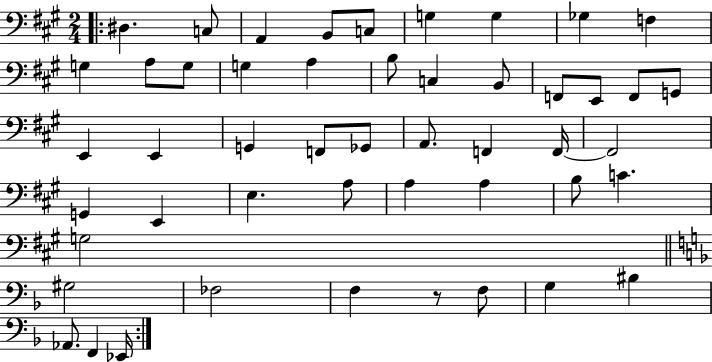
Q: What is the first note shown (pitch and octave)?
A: D#3